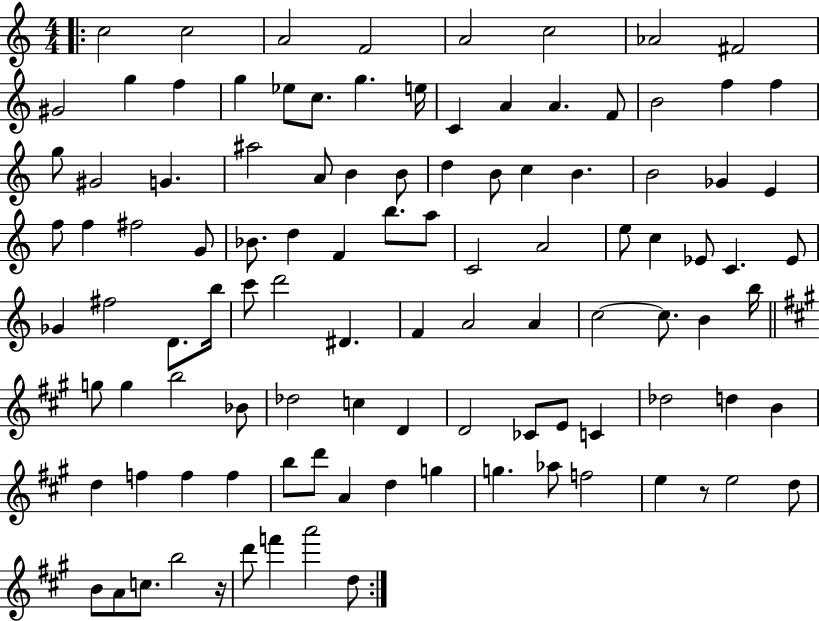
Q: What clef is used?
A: treble